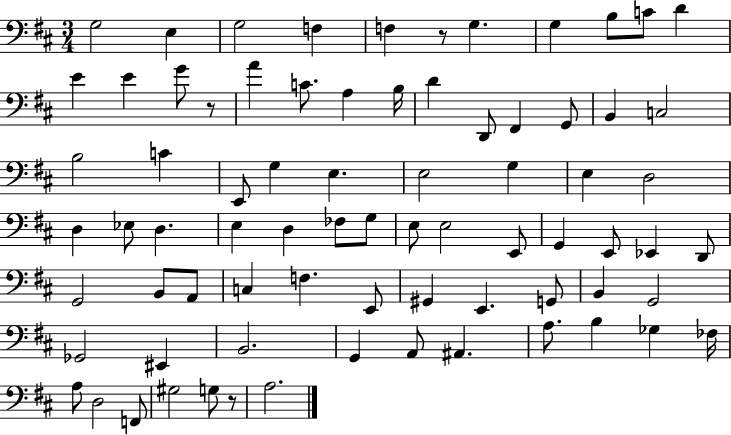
{
  \clef bass
  \numericTimeSignature
  \time 3/4
  \key d \major
  g2 e4 | g2 f4 | f4 r8 g4. | g4 b8 c'8 d'4 | \break e'4 e'4 g'8 r8 | a'4 c'8. a4 b16 | d'4 d,8 fis,4 g,8 | b,4 c2 | \break b2 c'4 | e,8 g4 e4. | e2 g4 | e4 d2 | \break d4 ees8 d4. | e4 d4 fes8 g8 | e8 e2 e,8 | g,4 e,8 ees,4 d,8 | \break g,2 b,8 a,8 | c4 f4. e,8 | gis,4 e,4. g,8 | b,4 g,2 | \break ges,2 eis,4 | b,2. | g,4 a,8 ais,4. | a8. b4 ges4 fes16 | \break a8 d2 f,8 | gis2 g8 r8 | a2. | \bar "|."
}